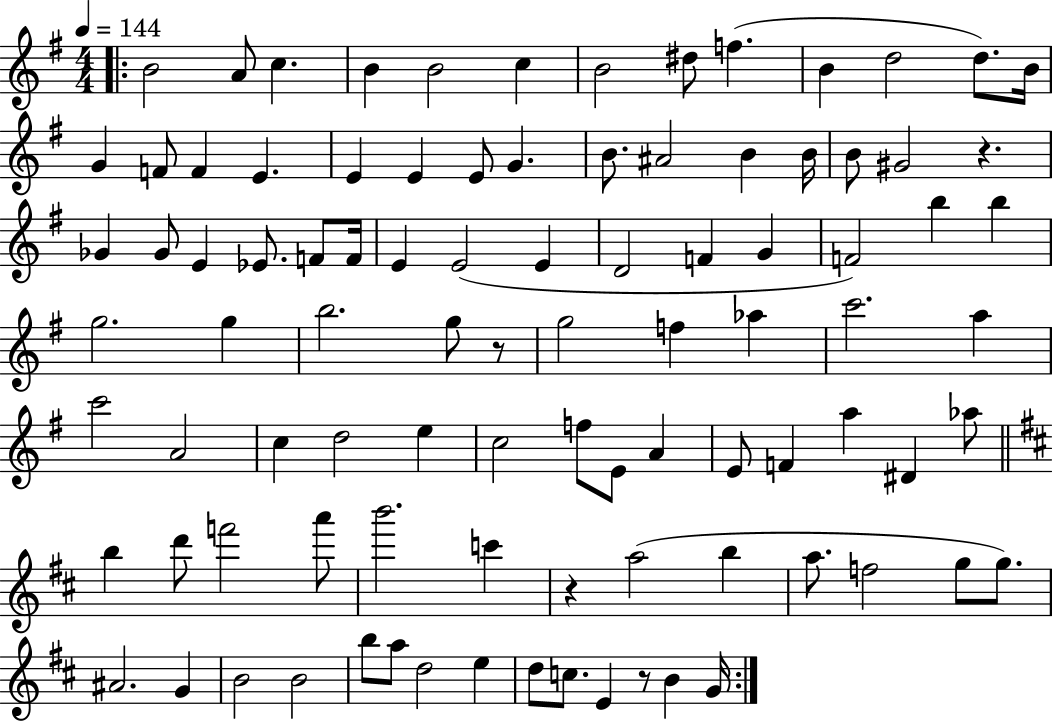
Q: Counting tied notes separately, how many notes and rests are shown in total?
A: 94